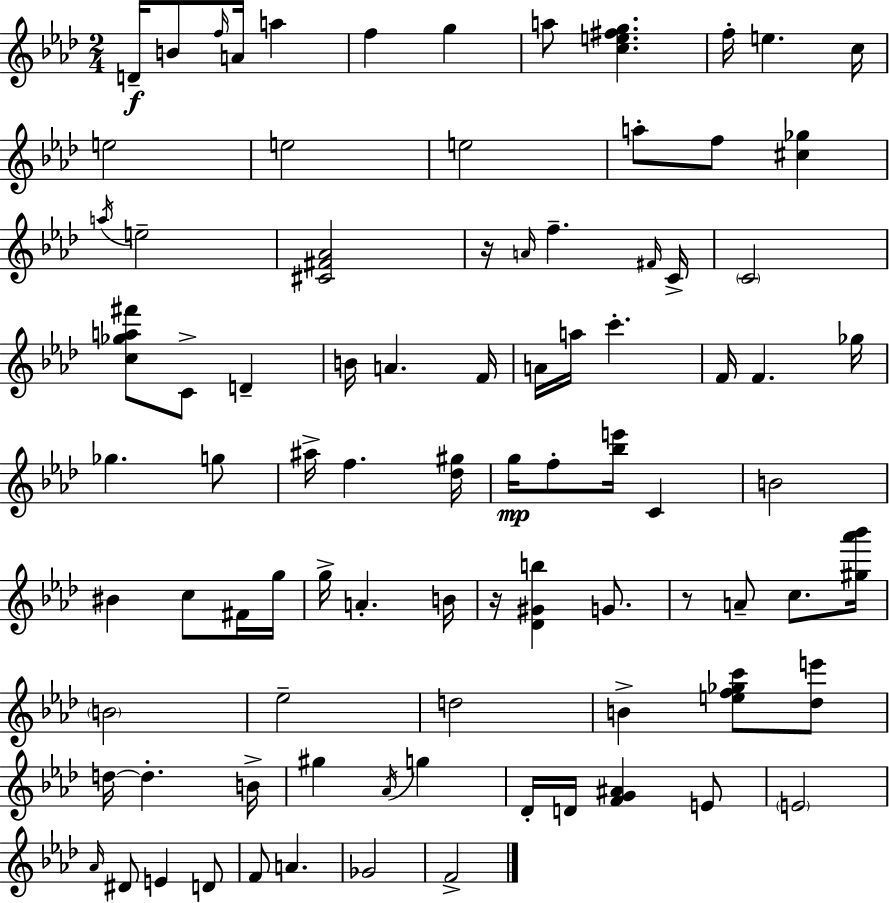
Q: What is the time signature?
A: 2/4